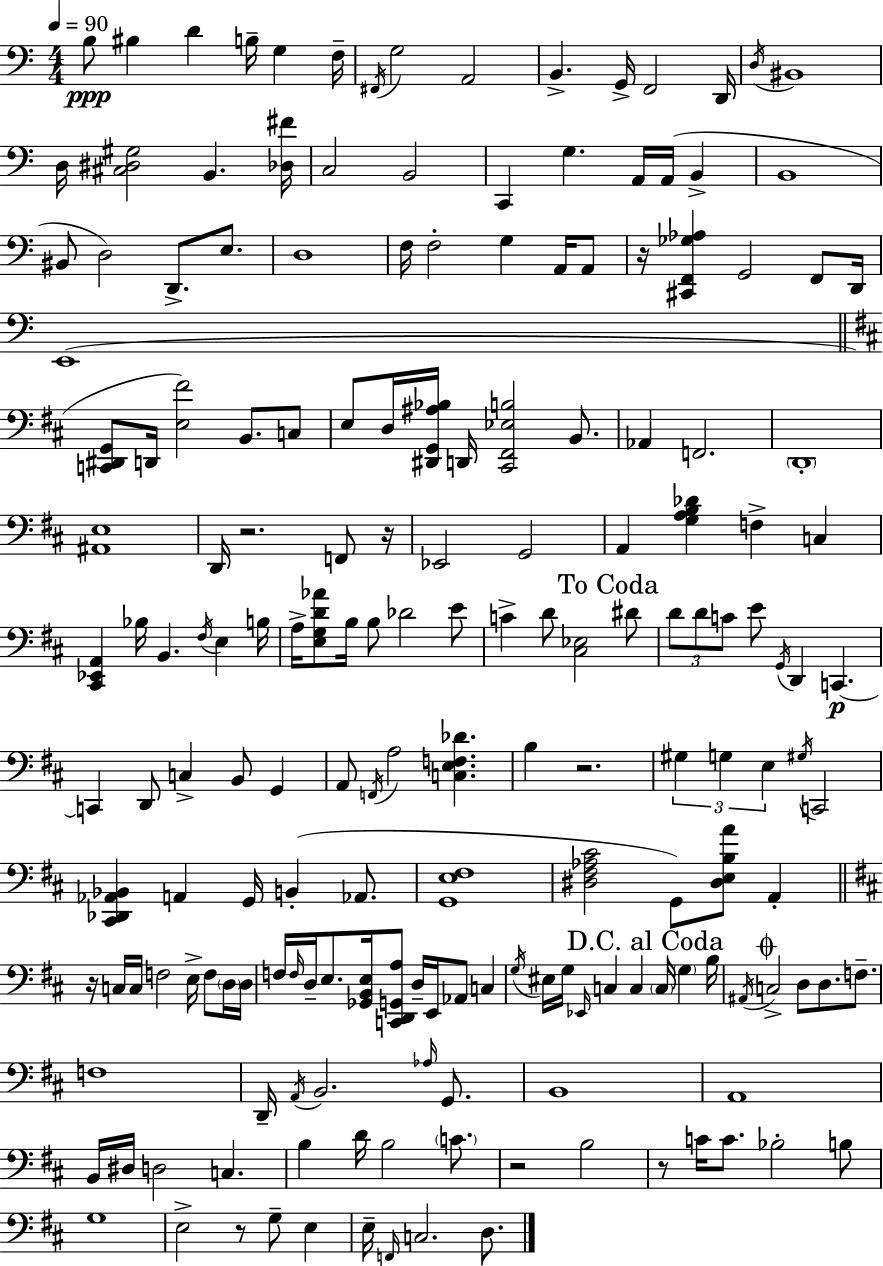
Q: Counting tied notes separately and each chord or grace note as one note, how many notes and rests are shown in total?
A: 181